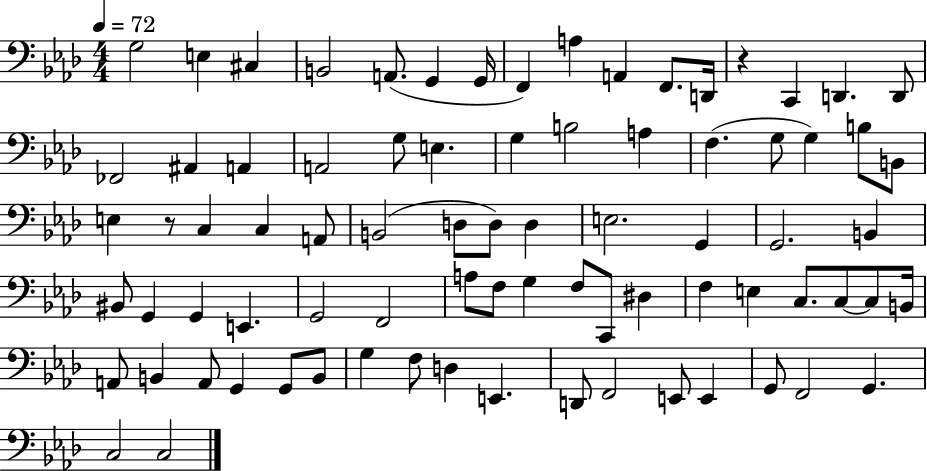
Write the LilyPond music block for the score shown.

{
  \clef bass
  \numericTimeSignature
  \time 4/4
  \key aes \major
  \tempo 4 = 72
  g2 e4 cis4 | b,2 a,8.( g,4 g,16 | f,4) a4 a,4 f,8. d,16 | r4 c,4 d,4. d,8 | \break fes,2 ais,4 a,4 | a,2 g8 e4. | g4 b2 a4 | f4.( g8 g4) b8 b,8 | \break e4 r8 c4 c4 a,8 | b,2( d8 d8) d4 | e2. g,4 | g,2. b,4 | \break bis,8 g,4 g,4 e,4. | g,2 f,2 | a8 f8 g4 f8 c,8 dis4 | f4 e4 c8. c8~ c8 b,16 | \break a,8 b,4 a,8 g,4 g,8 b,8 | g4 f8 d4 e,4. | d,8 f,2 e,8 e,4 | g,8 f,2 g,4. | \break c2 c2 | \bar "|."
}